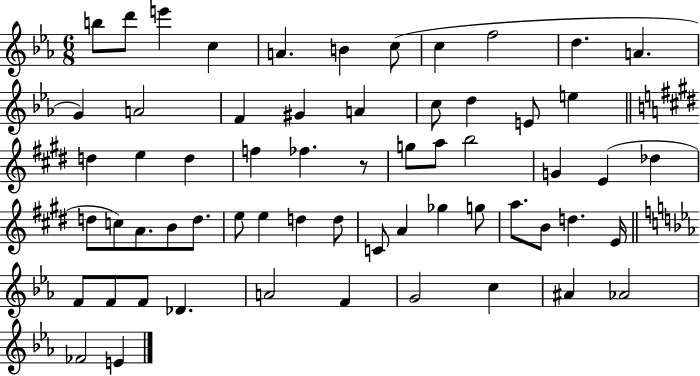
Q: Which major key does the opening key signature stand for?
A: Eb major